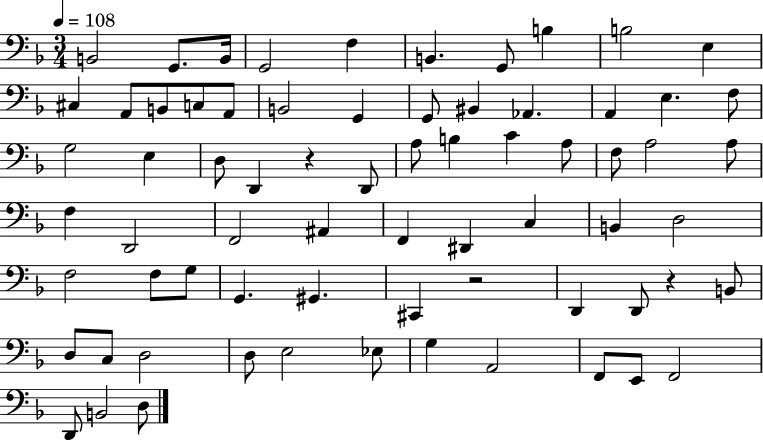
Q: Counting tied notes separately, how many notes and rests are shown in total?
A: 70